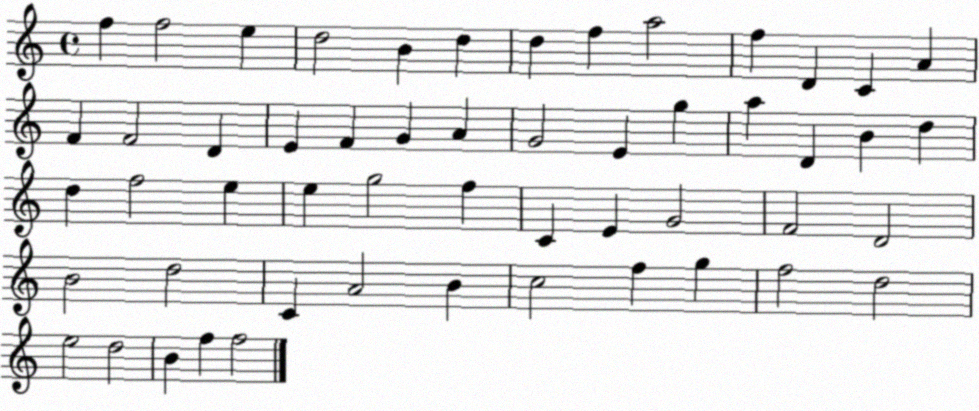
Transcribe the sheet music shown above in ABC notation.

X:1
T:
M:C
L:1/8
K:C
f2 f4 e2 | d4 B2 d2 | d2 f2 a4 | f2 D2 C2 A2 |
F2 F4 D2 | E2 F2 G2 A2 | G4 E2 g2 | a2 D2 B2 d2 |
d2 f4 e2 | e2 g4 f2 | C2 E2 G4 | F4 D4 |
B4 d4 | C2 A4 B2 | c4 f2 g2 | f4 d4 |
e4 d4 | B2 f2 f4 |]